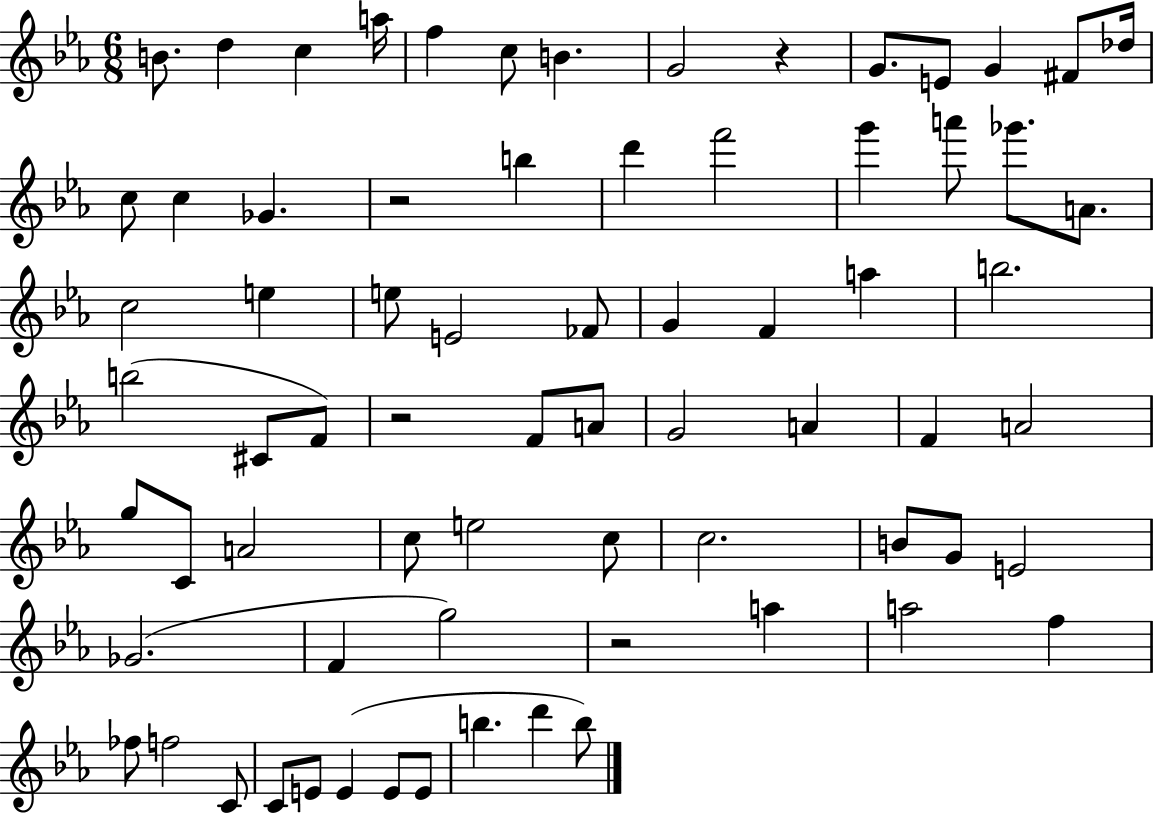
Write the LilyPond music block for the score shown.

{
  \clef treble
  \numericTimeSignature
  \time 6/8
  \key ees \major
  b'8. d''4 c''4 a''16 | f''4 c''8 b'4. | g'2 r4 | g'8. e'8 g'4 fis'8 des''16 | \break c''8 c''4 ges'4. | r2 b''4 | d'''4 f'''2 | g'''4 a'''8 ges'''8. a'8. | \break c''2 e''4 | e''8 e'2 fes'8 | g'4 f'4 a''4 | b''2. | \break b''2( cis'8 f'8) | r2 f'8 a'8 | g'2 a'4 | f'4 a'2 | \break g''8 c'8 a'2 | c''8 e''2 c''8 | c''2. | b'8 g'8 e'2 | \break ges'2.( | f'4 g''2) | r2 a''4 | a''2 f''4 | \break fes''8 f''2 c'8 | c'8 e'8 e'4( e'8 e'8 | b''4. d'''4 b''8) | \bar "|."
}